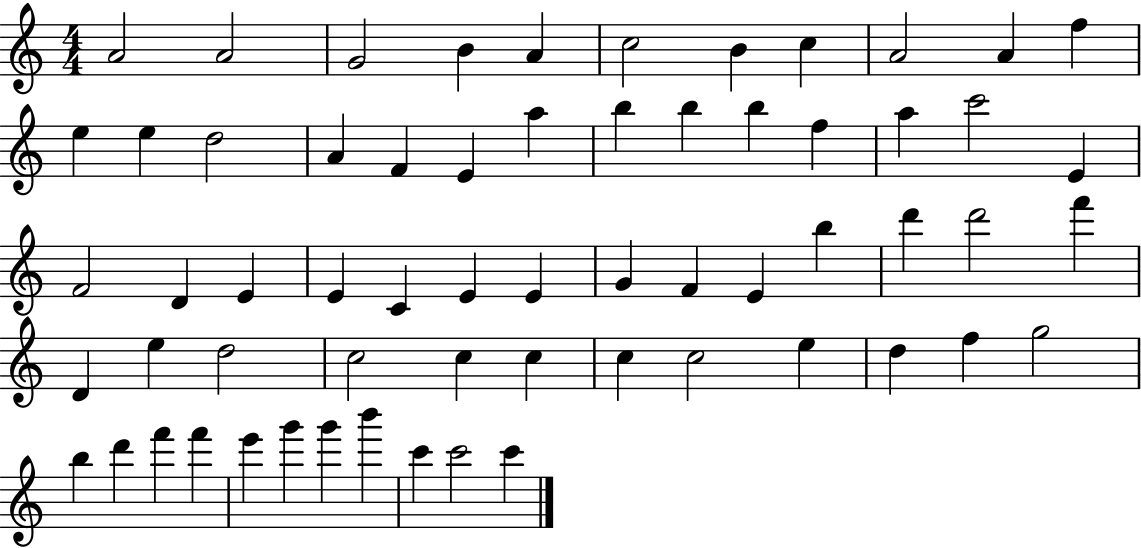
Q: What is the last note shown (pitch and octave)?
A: C6